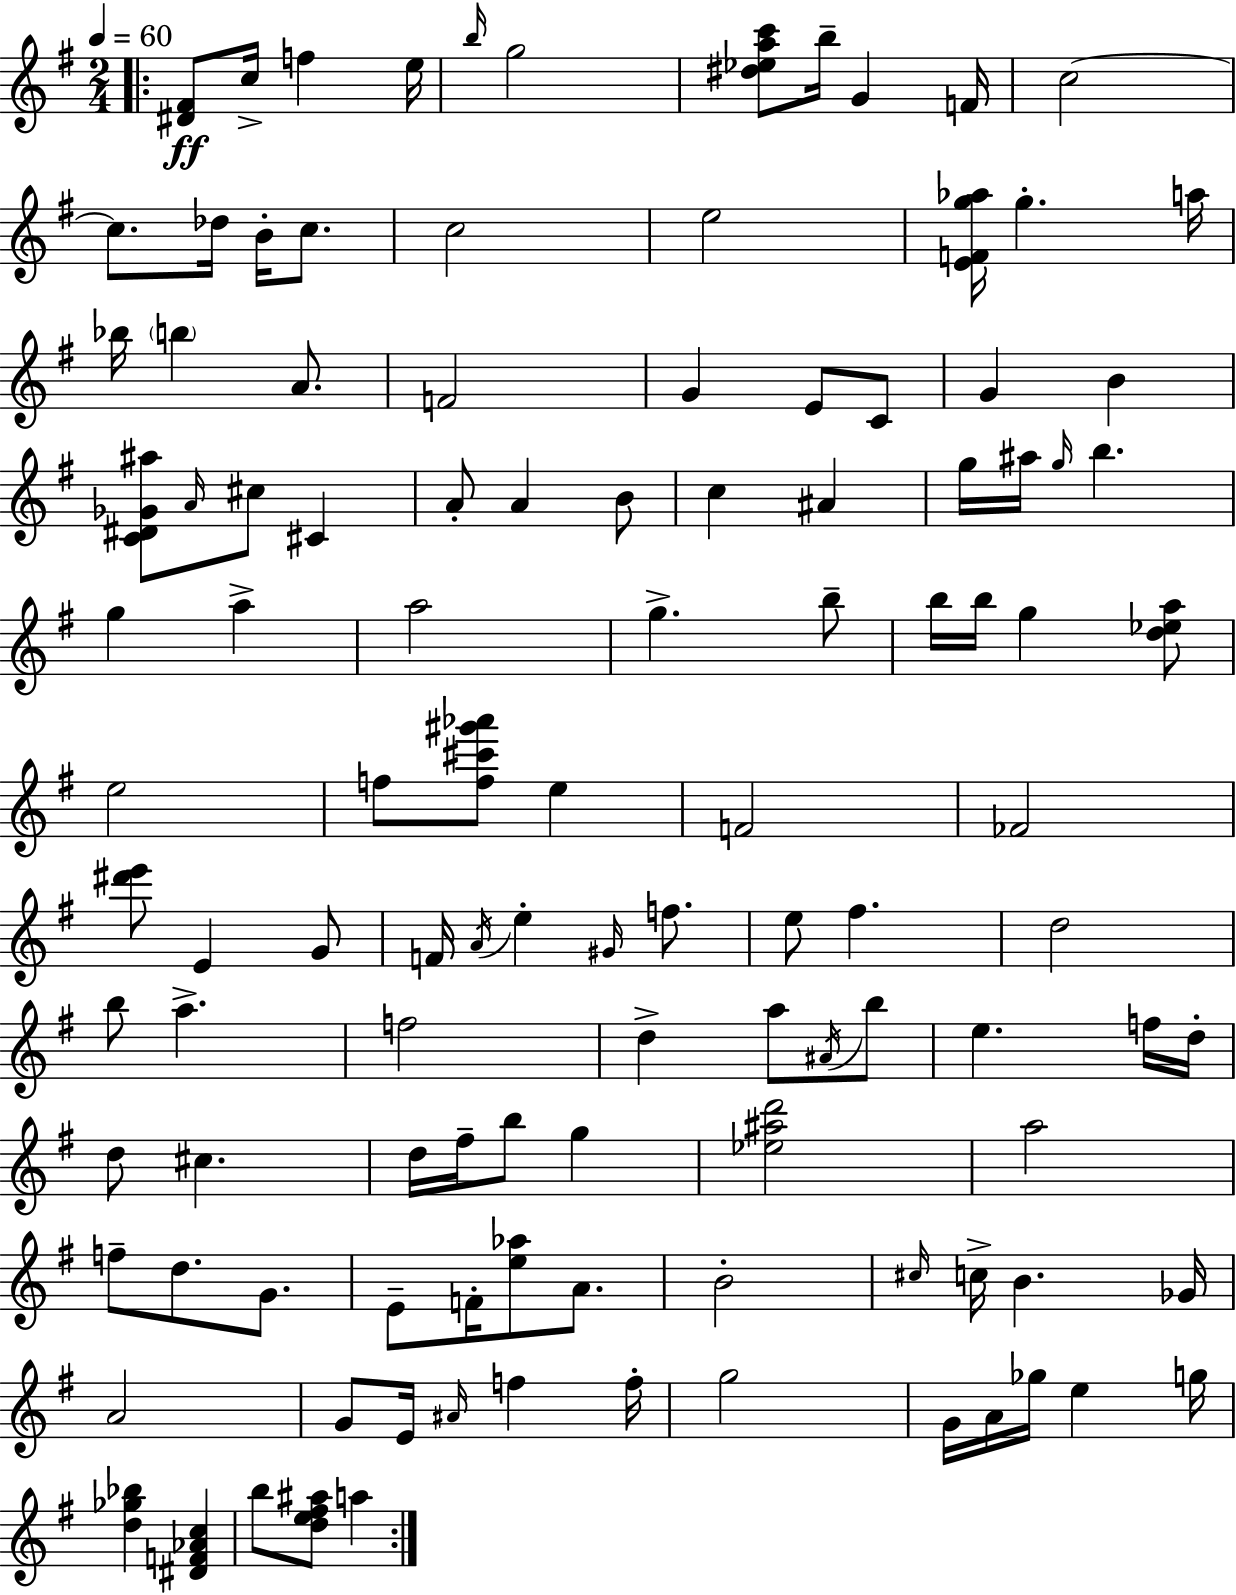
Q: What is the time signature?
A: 2/4